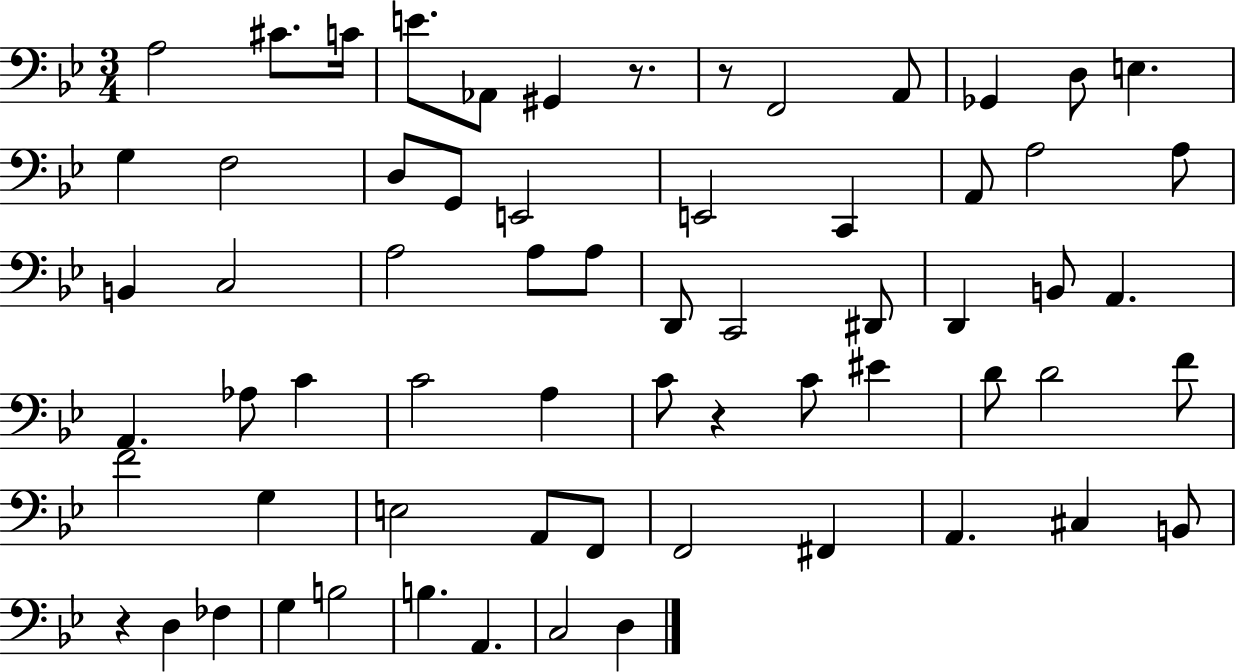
X:1
T:
M:3/4
L:1/8
K:Bb clef=bass
A,4 ^C3/2 =C/2 | =E3/2 _A,, ^G,,2 z3/2 | z F,,4 A,, | _G,,2 D, =E,3 |
G,2 F,4 | D, G,, =E,,4 | =E,,4 C,,2 | A,, A,4 A, |
=B,,2 C,4 | A,4 A, A, | D,, C,,4 ^D,, | D,,2 =B,, A,,3 |
A,,3 _A, C2 | C4 A,2 | C z2 C ^E2 | D D4 F |
F4 G,2 | =E,4 A,, F,, | F,,4 ^F,,2 | A,,3 ^C,2 =B,, |
z2 D,2 _F,2 | G,2 =B,4 | =B,3 A,,3 | C,4 D,2 |]